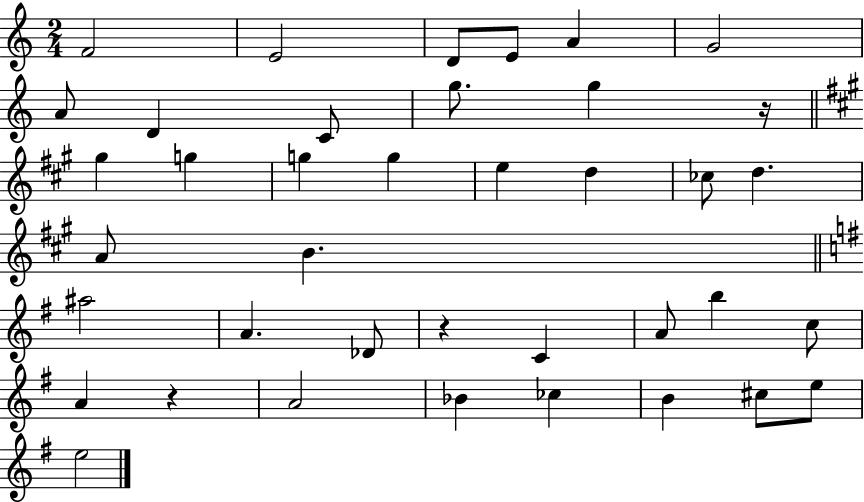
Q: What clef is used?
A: treble